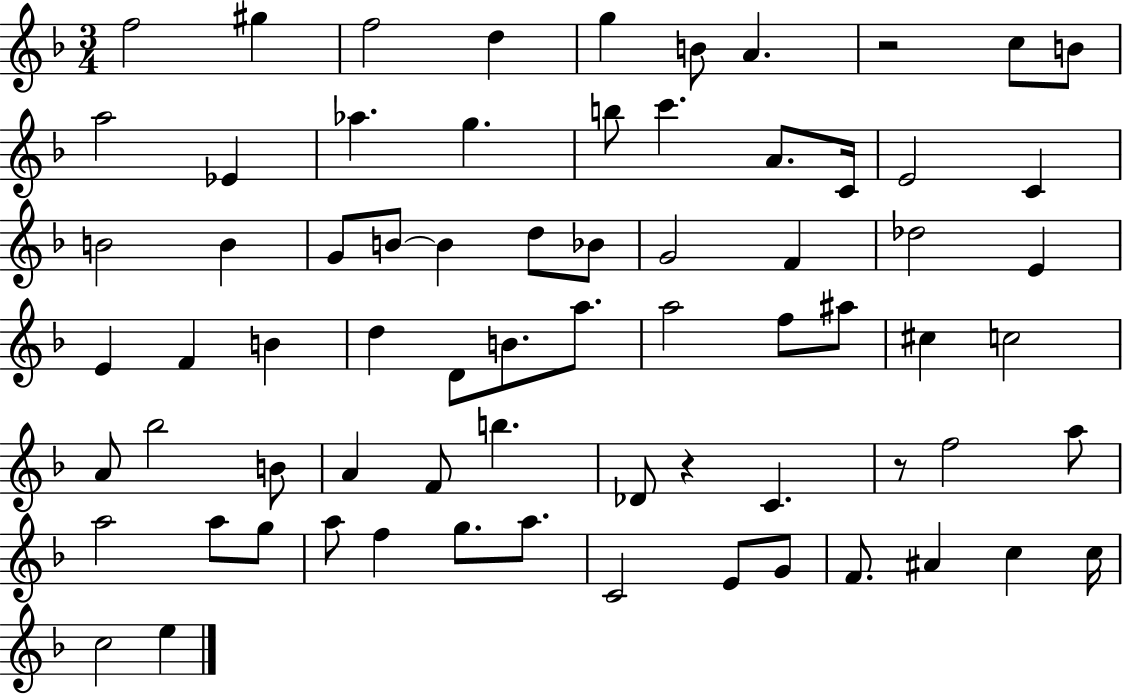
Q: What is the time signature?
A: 3/4